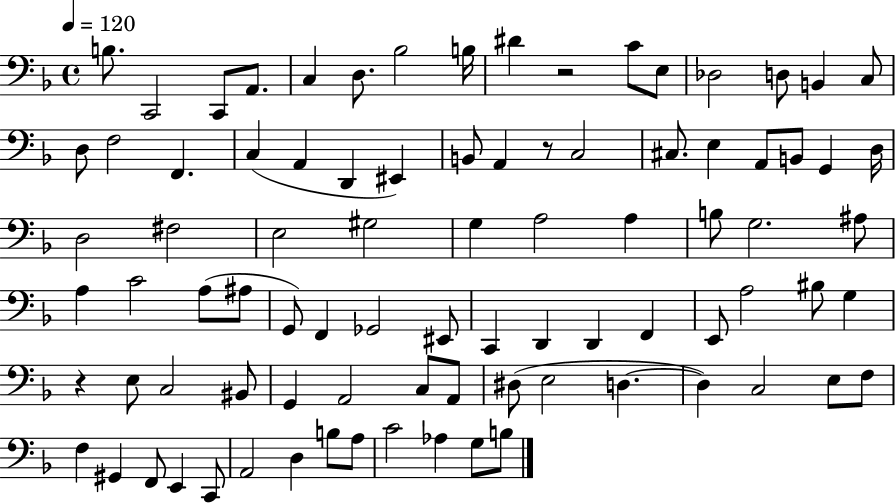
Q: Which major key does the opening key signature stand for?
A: F major